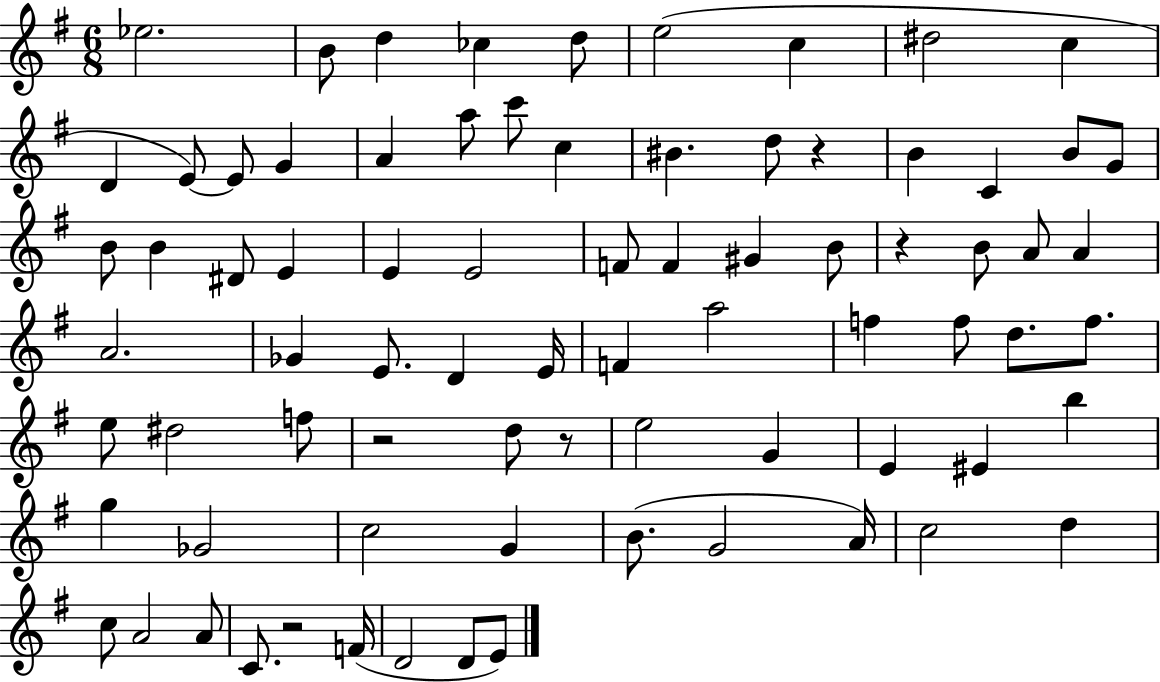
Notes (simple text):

Eb5/h. B4/e D5/q Cb5/q D5/e E5/h C5/q D#5/h C5/q D4/q E4/e E4/e G4/q A4/q A5/e C6/e C5/q B#4/q. D5/e R/q B4/q C4/q B4/e G4/e B4/e B4/q D#4/e E4/q E4/q E4/h F4/e F4/q G#4/q B4/e R/q B4/e A4/e A4/q A4/h. Gb4/q E4/e. D4/q E4/s F4/q A5/h F5/q F5/e D5/e. F5/e. E5/e D#5/h F5/e R/h D5/e R/e E5/h G4/q E4/q E#4/q B5/q G5/q Gb4/h C5/h G4/q B4/e. G4/h A4/s C5/h D5/q C5/e A4/h A4/e C4/e. R/h F4/s D4/h D4/e E4/e